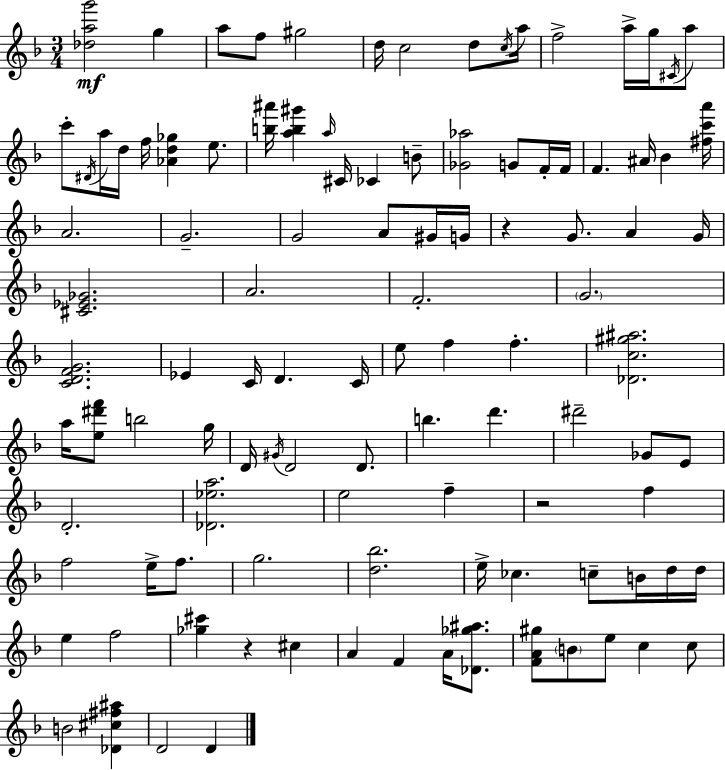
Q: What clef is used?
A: treble